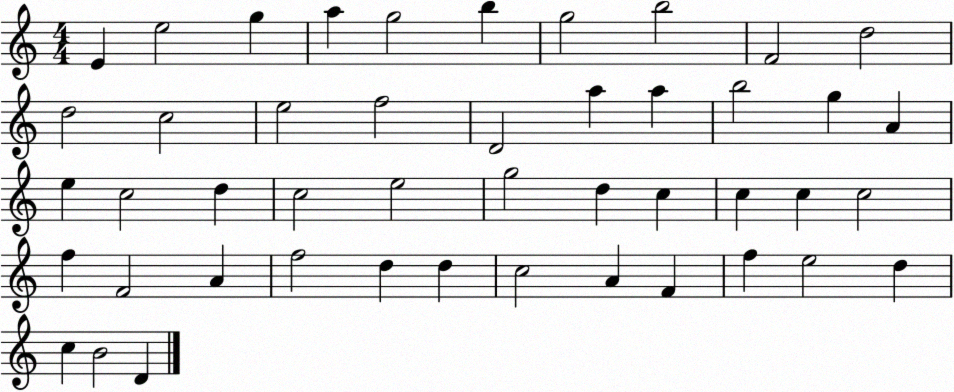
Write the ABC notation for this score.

X:1
T:
M:4/4
L:1/8
K:C
E2 e4 g2 | a2 g4 b2 | g4 b4 | F4 d4 |
d4 c4 | e4 f4 | D4 a2 a2 | b4 g2 A2 |
e2 c4 d2 | c4 e4 | g4 d2 c2 | c2 c2 c4 |
f2 F4 A2 | f4 d2 d2 | c4 A2 F2 | f2 e4 d2 |
c2 B4 D2 |]